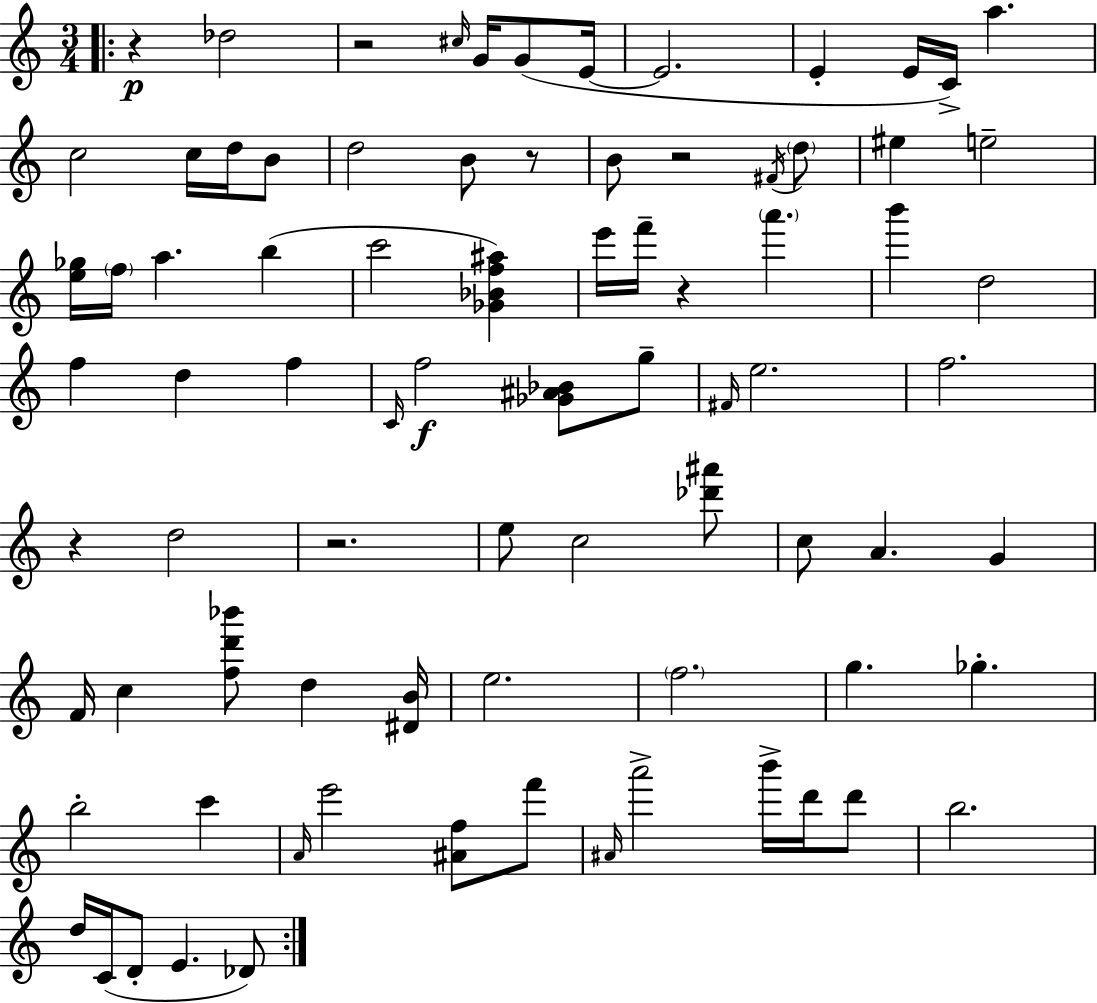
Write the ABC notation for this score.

X:1
T:
M:3/4
L:1/8
K:Am
|: !p!z2 _d4 | z4 {^c/2} G/2 (G E/2- | E6 | .E2 E/2 !accent!C/2) a3 |
c4 c/2 d/2 B | d4 B z | B z4 {/^F/2} d | ^e2 !tenuto!=e4 |
[e_g]/2 f/2 a3 (b2 | c'4 [_G_Bf^a]2) | e'/2 !tenuto!f'/2 z2 a'3 | b'2 d4 |
f2 d2 f2 | {C/2} !f!f4 [_G^A_B] !tenuto!=g | {^F/2} e6 | f6 |
z2 d4 | z6 | e c4 [_d'^a'] | c A3 G2 |
F/2 c2 [fd'_b'] d2 [^D=B]/2 | e6 | f6 | g3 ._g3 |
.b4 c'2 | {A/2} e'4 [^Af] f' | {^A/2} !accent!=a'4 !accent!b'/2 d'/2 d' | b6 |
d/2 (C/2 .D E3 _D) :|